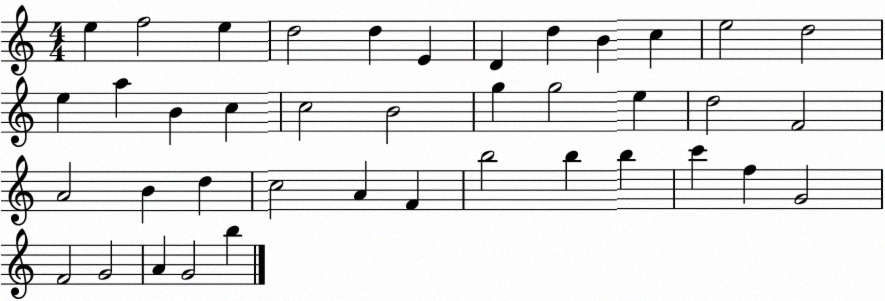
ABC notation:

X:1
T:
M:4/4
L:1/8
K:C
e2 f4 e2 | d4 d2 E2 | D2 d2 B2 c2 | e4 d4 |
e2 a2 B2 c2 | c4 B4 | g2 g4 e2 | d4 F4 |
A4 B2 d2 | c4 A2 F2 | b4 b2 b2 | c'2 f2 G4 |
F4 G4 | A2 G4 b2 |]